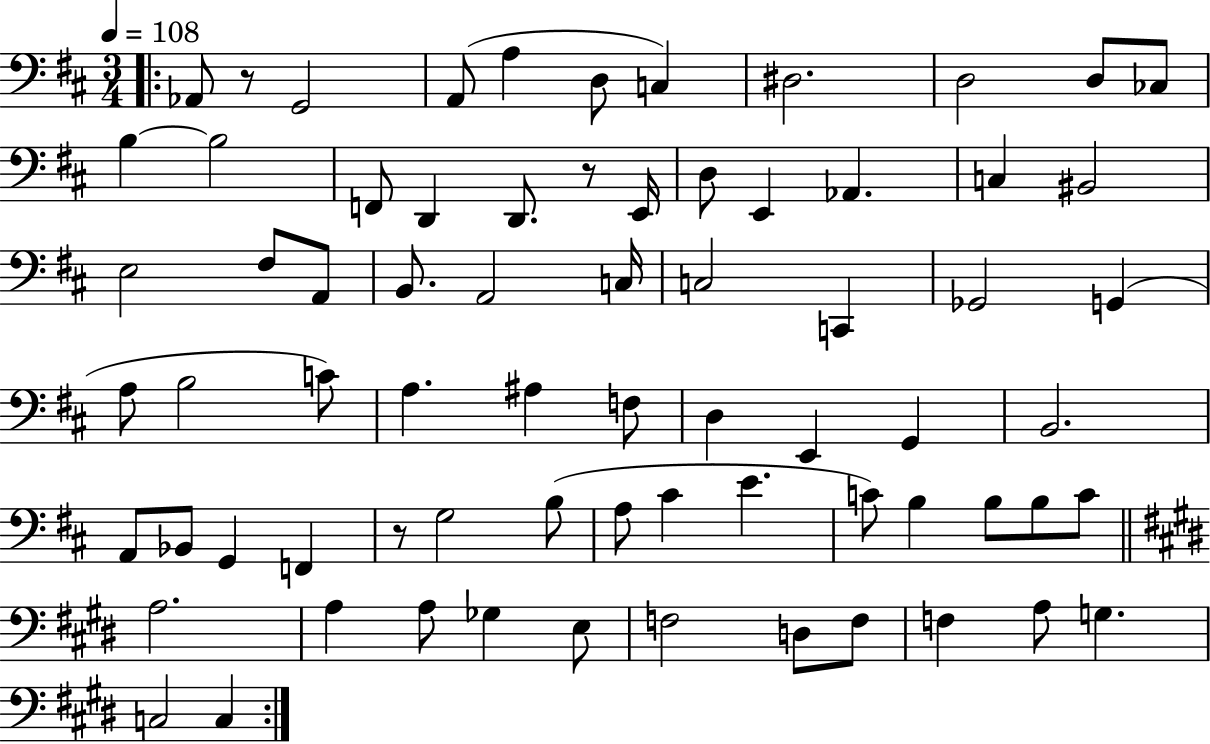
{
  \clef bass
  \numericTimeSignature
  \time 3/4
  \key d \major
  \tempo 4 = 108
  \repeat volta 2 { \bar ".|:" aes,8 r8 g,2 | a,8( a4 d8 c4) | dis2. | d2 d8 ces8 | \break b4~ b2 | f,8 d,4 d,8. r8 e,16 | d8 e,4 aes,4. | c4 bis,2 | \break e2 fis8 a,8 | b,8. a,2 c16 | c2 c,4 | ges,2 g,4( | \break a8 b2 c'8) | a4. ais4 f8 | d4 e,4 g,4 | b,2. | \break a,8 bes,8 g,4 f,4 | r8 g2 b8( | a8 cis'4 e'4. | c'8) b4 b8 b8 c'8 | \break \bar "||" \break \key e \major a2. | a4 a8 ges4 e8 | f2 d8 f8 | f4 a8 g4. | \break c2 c4 | }
}